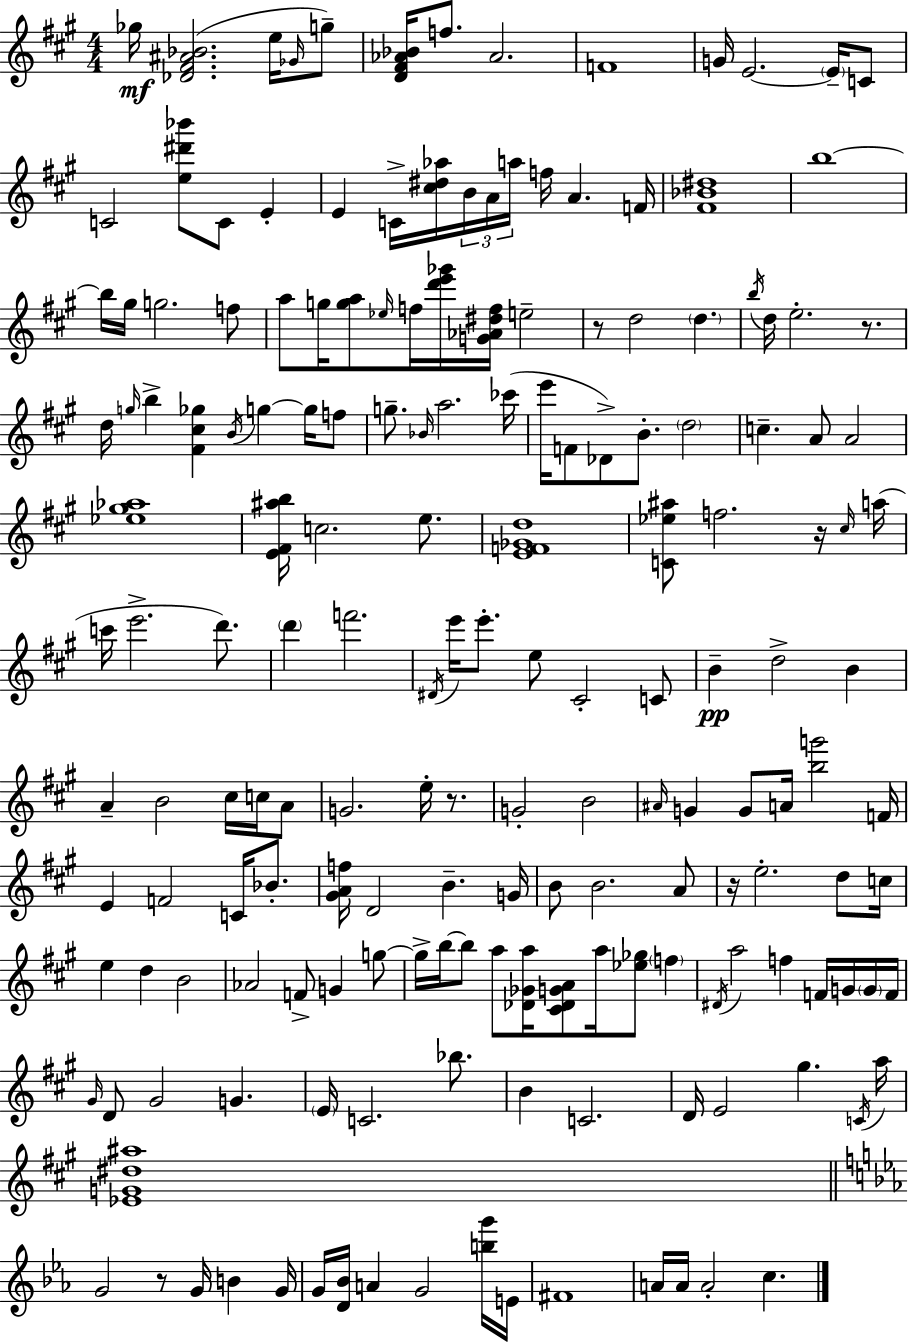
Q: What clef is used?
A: treble